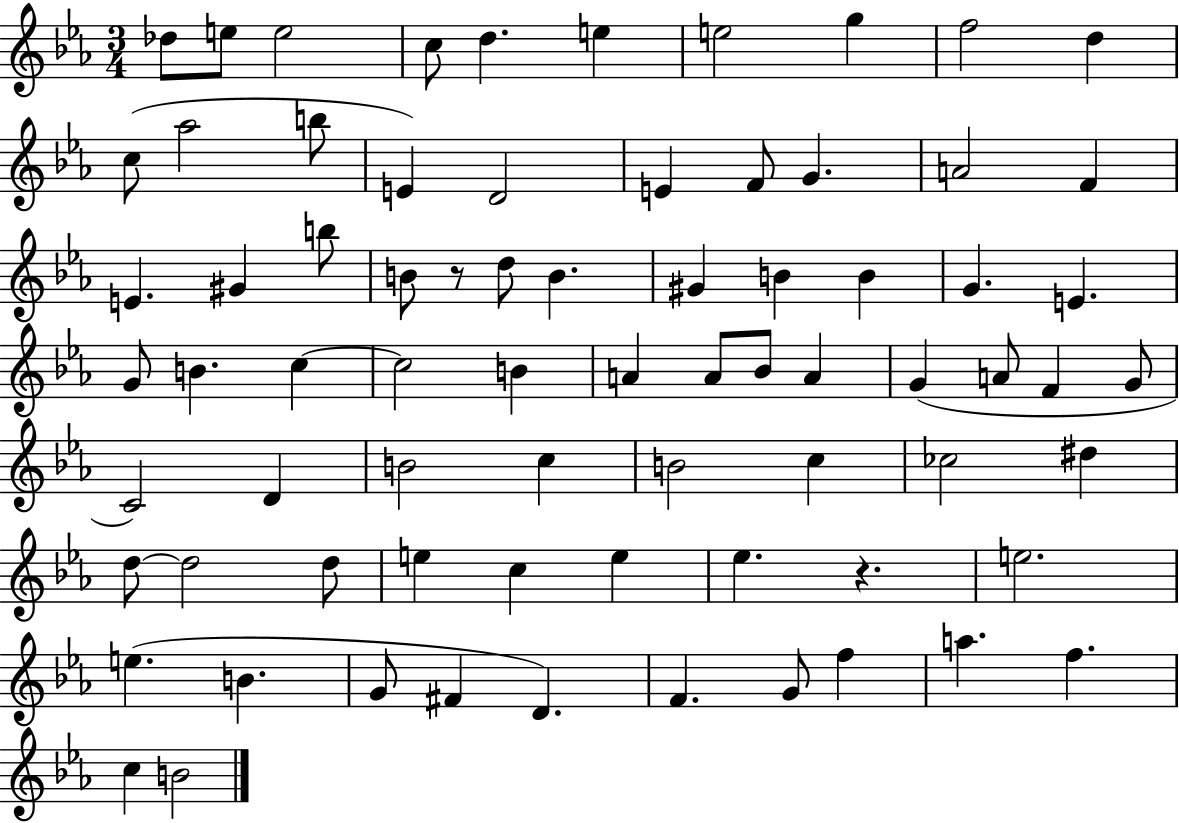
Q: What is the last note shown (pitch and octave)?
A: B4